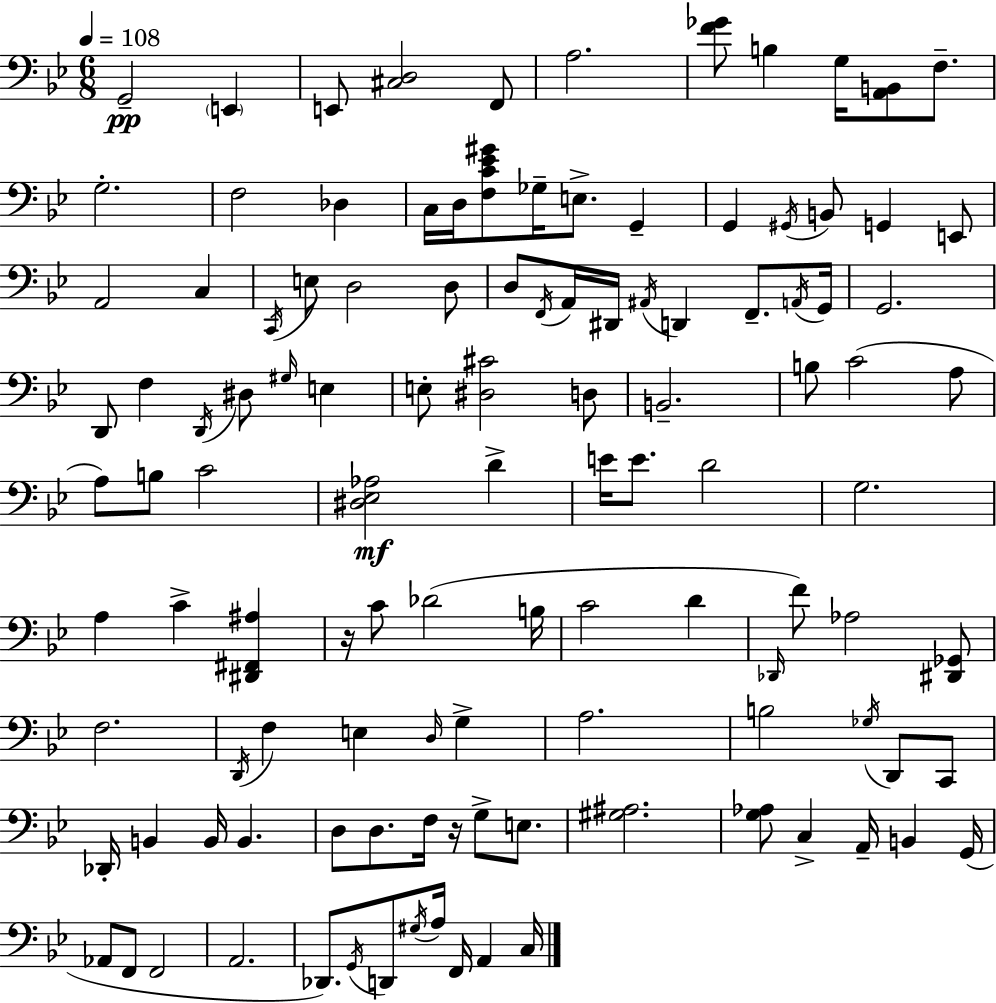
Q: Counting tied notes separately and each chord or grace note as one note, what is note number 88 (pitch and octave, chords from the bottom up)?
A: B2